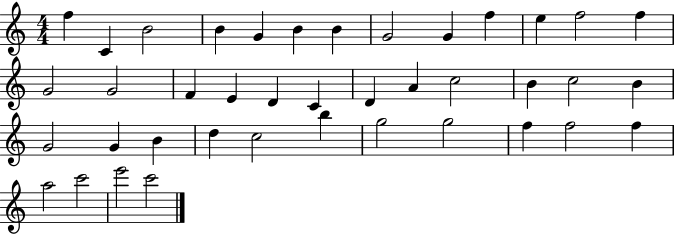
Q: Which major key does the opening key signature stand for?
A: C major